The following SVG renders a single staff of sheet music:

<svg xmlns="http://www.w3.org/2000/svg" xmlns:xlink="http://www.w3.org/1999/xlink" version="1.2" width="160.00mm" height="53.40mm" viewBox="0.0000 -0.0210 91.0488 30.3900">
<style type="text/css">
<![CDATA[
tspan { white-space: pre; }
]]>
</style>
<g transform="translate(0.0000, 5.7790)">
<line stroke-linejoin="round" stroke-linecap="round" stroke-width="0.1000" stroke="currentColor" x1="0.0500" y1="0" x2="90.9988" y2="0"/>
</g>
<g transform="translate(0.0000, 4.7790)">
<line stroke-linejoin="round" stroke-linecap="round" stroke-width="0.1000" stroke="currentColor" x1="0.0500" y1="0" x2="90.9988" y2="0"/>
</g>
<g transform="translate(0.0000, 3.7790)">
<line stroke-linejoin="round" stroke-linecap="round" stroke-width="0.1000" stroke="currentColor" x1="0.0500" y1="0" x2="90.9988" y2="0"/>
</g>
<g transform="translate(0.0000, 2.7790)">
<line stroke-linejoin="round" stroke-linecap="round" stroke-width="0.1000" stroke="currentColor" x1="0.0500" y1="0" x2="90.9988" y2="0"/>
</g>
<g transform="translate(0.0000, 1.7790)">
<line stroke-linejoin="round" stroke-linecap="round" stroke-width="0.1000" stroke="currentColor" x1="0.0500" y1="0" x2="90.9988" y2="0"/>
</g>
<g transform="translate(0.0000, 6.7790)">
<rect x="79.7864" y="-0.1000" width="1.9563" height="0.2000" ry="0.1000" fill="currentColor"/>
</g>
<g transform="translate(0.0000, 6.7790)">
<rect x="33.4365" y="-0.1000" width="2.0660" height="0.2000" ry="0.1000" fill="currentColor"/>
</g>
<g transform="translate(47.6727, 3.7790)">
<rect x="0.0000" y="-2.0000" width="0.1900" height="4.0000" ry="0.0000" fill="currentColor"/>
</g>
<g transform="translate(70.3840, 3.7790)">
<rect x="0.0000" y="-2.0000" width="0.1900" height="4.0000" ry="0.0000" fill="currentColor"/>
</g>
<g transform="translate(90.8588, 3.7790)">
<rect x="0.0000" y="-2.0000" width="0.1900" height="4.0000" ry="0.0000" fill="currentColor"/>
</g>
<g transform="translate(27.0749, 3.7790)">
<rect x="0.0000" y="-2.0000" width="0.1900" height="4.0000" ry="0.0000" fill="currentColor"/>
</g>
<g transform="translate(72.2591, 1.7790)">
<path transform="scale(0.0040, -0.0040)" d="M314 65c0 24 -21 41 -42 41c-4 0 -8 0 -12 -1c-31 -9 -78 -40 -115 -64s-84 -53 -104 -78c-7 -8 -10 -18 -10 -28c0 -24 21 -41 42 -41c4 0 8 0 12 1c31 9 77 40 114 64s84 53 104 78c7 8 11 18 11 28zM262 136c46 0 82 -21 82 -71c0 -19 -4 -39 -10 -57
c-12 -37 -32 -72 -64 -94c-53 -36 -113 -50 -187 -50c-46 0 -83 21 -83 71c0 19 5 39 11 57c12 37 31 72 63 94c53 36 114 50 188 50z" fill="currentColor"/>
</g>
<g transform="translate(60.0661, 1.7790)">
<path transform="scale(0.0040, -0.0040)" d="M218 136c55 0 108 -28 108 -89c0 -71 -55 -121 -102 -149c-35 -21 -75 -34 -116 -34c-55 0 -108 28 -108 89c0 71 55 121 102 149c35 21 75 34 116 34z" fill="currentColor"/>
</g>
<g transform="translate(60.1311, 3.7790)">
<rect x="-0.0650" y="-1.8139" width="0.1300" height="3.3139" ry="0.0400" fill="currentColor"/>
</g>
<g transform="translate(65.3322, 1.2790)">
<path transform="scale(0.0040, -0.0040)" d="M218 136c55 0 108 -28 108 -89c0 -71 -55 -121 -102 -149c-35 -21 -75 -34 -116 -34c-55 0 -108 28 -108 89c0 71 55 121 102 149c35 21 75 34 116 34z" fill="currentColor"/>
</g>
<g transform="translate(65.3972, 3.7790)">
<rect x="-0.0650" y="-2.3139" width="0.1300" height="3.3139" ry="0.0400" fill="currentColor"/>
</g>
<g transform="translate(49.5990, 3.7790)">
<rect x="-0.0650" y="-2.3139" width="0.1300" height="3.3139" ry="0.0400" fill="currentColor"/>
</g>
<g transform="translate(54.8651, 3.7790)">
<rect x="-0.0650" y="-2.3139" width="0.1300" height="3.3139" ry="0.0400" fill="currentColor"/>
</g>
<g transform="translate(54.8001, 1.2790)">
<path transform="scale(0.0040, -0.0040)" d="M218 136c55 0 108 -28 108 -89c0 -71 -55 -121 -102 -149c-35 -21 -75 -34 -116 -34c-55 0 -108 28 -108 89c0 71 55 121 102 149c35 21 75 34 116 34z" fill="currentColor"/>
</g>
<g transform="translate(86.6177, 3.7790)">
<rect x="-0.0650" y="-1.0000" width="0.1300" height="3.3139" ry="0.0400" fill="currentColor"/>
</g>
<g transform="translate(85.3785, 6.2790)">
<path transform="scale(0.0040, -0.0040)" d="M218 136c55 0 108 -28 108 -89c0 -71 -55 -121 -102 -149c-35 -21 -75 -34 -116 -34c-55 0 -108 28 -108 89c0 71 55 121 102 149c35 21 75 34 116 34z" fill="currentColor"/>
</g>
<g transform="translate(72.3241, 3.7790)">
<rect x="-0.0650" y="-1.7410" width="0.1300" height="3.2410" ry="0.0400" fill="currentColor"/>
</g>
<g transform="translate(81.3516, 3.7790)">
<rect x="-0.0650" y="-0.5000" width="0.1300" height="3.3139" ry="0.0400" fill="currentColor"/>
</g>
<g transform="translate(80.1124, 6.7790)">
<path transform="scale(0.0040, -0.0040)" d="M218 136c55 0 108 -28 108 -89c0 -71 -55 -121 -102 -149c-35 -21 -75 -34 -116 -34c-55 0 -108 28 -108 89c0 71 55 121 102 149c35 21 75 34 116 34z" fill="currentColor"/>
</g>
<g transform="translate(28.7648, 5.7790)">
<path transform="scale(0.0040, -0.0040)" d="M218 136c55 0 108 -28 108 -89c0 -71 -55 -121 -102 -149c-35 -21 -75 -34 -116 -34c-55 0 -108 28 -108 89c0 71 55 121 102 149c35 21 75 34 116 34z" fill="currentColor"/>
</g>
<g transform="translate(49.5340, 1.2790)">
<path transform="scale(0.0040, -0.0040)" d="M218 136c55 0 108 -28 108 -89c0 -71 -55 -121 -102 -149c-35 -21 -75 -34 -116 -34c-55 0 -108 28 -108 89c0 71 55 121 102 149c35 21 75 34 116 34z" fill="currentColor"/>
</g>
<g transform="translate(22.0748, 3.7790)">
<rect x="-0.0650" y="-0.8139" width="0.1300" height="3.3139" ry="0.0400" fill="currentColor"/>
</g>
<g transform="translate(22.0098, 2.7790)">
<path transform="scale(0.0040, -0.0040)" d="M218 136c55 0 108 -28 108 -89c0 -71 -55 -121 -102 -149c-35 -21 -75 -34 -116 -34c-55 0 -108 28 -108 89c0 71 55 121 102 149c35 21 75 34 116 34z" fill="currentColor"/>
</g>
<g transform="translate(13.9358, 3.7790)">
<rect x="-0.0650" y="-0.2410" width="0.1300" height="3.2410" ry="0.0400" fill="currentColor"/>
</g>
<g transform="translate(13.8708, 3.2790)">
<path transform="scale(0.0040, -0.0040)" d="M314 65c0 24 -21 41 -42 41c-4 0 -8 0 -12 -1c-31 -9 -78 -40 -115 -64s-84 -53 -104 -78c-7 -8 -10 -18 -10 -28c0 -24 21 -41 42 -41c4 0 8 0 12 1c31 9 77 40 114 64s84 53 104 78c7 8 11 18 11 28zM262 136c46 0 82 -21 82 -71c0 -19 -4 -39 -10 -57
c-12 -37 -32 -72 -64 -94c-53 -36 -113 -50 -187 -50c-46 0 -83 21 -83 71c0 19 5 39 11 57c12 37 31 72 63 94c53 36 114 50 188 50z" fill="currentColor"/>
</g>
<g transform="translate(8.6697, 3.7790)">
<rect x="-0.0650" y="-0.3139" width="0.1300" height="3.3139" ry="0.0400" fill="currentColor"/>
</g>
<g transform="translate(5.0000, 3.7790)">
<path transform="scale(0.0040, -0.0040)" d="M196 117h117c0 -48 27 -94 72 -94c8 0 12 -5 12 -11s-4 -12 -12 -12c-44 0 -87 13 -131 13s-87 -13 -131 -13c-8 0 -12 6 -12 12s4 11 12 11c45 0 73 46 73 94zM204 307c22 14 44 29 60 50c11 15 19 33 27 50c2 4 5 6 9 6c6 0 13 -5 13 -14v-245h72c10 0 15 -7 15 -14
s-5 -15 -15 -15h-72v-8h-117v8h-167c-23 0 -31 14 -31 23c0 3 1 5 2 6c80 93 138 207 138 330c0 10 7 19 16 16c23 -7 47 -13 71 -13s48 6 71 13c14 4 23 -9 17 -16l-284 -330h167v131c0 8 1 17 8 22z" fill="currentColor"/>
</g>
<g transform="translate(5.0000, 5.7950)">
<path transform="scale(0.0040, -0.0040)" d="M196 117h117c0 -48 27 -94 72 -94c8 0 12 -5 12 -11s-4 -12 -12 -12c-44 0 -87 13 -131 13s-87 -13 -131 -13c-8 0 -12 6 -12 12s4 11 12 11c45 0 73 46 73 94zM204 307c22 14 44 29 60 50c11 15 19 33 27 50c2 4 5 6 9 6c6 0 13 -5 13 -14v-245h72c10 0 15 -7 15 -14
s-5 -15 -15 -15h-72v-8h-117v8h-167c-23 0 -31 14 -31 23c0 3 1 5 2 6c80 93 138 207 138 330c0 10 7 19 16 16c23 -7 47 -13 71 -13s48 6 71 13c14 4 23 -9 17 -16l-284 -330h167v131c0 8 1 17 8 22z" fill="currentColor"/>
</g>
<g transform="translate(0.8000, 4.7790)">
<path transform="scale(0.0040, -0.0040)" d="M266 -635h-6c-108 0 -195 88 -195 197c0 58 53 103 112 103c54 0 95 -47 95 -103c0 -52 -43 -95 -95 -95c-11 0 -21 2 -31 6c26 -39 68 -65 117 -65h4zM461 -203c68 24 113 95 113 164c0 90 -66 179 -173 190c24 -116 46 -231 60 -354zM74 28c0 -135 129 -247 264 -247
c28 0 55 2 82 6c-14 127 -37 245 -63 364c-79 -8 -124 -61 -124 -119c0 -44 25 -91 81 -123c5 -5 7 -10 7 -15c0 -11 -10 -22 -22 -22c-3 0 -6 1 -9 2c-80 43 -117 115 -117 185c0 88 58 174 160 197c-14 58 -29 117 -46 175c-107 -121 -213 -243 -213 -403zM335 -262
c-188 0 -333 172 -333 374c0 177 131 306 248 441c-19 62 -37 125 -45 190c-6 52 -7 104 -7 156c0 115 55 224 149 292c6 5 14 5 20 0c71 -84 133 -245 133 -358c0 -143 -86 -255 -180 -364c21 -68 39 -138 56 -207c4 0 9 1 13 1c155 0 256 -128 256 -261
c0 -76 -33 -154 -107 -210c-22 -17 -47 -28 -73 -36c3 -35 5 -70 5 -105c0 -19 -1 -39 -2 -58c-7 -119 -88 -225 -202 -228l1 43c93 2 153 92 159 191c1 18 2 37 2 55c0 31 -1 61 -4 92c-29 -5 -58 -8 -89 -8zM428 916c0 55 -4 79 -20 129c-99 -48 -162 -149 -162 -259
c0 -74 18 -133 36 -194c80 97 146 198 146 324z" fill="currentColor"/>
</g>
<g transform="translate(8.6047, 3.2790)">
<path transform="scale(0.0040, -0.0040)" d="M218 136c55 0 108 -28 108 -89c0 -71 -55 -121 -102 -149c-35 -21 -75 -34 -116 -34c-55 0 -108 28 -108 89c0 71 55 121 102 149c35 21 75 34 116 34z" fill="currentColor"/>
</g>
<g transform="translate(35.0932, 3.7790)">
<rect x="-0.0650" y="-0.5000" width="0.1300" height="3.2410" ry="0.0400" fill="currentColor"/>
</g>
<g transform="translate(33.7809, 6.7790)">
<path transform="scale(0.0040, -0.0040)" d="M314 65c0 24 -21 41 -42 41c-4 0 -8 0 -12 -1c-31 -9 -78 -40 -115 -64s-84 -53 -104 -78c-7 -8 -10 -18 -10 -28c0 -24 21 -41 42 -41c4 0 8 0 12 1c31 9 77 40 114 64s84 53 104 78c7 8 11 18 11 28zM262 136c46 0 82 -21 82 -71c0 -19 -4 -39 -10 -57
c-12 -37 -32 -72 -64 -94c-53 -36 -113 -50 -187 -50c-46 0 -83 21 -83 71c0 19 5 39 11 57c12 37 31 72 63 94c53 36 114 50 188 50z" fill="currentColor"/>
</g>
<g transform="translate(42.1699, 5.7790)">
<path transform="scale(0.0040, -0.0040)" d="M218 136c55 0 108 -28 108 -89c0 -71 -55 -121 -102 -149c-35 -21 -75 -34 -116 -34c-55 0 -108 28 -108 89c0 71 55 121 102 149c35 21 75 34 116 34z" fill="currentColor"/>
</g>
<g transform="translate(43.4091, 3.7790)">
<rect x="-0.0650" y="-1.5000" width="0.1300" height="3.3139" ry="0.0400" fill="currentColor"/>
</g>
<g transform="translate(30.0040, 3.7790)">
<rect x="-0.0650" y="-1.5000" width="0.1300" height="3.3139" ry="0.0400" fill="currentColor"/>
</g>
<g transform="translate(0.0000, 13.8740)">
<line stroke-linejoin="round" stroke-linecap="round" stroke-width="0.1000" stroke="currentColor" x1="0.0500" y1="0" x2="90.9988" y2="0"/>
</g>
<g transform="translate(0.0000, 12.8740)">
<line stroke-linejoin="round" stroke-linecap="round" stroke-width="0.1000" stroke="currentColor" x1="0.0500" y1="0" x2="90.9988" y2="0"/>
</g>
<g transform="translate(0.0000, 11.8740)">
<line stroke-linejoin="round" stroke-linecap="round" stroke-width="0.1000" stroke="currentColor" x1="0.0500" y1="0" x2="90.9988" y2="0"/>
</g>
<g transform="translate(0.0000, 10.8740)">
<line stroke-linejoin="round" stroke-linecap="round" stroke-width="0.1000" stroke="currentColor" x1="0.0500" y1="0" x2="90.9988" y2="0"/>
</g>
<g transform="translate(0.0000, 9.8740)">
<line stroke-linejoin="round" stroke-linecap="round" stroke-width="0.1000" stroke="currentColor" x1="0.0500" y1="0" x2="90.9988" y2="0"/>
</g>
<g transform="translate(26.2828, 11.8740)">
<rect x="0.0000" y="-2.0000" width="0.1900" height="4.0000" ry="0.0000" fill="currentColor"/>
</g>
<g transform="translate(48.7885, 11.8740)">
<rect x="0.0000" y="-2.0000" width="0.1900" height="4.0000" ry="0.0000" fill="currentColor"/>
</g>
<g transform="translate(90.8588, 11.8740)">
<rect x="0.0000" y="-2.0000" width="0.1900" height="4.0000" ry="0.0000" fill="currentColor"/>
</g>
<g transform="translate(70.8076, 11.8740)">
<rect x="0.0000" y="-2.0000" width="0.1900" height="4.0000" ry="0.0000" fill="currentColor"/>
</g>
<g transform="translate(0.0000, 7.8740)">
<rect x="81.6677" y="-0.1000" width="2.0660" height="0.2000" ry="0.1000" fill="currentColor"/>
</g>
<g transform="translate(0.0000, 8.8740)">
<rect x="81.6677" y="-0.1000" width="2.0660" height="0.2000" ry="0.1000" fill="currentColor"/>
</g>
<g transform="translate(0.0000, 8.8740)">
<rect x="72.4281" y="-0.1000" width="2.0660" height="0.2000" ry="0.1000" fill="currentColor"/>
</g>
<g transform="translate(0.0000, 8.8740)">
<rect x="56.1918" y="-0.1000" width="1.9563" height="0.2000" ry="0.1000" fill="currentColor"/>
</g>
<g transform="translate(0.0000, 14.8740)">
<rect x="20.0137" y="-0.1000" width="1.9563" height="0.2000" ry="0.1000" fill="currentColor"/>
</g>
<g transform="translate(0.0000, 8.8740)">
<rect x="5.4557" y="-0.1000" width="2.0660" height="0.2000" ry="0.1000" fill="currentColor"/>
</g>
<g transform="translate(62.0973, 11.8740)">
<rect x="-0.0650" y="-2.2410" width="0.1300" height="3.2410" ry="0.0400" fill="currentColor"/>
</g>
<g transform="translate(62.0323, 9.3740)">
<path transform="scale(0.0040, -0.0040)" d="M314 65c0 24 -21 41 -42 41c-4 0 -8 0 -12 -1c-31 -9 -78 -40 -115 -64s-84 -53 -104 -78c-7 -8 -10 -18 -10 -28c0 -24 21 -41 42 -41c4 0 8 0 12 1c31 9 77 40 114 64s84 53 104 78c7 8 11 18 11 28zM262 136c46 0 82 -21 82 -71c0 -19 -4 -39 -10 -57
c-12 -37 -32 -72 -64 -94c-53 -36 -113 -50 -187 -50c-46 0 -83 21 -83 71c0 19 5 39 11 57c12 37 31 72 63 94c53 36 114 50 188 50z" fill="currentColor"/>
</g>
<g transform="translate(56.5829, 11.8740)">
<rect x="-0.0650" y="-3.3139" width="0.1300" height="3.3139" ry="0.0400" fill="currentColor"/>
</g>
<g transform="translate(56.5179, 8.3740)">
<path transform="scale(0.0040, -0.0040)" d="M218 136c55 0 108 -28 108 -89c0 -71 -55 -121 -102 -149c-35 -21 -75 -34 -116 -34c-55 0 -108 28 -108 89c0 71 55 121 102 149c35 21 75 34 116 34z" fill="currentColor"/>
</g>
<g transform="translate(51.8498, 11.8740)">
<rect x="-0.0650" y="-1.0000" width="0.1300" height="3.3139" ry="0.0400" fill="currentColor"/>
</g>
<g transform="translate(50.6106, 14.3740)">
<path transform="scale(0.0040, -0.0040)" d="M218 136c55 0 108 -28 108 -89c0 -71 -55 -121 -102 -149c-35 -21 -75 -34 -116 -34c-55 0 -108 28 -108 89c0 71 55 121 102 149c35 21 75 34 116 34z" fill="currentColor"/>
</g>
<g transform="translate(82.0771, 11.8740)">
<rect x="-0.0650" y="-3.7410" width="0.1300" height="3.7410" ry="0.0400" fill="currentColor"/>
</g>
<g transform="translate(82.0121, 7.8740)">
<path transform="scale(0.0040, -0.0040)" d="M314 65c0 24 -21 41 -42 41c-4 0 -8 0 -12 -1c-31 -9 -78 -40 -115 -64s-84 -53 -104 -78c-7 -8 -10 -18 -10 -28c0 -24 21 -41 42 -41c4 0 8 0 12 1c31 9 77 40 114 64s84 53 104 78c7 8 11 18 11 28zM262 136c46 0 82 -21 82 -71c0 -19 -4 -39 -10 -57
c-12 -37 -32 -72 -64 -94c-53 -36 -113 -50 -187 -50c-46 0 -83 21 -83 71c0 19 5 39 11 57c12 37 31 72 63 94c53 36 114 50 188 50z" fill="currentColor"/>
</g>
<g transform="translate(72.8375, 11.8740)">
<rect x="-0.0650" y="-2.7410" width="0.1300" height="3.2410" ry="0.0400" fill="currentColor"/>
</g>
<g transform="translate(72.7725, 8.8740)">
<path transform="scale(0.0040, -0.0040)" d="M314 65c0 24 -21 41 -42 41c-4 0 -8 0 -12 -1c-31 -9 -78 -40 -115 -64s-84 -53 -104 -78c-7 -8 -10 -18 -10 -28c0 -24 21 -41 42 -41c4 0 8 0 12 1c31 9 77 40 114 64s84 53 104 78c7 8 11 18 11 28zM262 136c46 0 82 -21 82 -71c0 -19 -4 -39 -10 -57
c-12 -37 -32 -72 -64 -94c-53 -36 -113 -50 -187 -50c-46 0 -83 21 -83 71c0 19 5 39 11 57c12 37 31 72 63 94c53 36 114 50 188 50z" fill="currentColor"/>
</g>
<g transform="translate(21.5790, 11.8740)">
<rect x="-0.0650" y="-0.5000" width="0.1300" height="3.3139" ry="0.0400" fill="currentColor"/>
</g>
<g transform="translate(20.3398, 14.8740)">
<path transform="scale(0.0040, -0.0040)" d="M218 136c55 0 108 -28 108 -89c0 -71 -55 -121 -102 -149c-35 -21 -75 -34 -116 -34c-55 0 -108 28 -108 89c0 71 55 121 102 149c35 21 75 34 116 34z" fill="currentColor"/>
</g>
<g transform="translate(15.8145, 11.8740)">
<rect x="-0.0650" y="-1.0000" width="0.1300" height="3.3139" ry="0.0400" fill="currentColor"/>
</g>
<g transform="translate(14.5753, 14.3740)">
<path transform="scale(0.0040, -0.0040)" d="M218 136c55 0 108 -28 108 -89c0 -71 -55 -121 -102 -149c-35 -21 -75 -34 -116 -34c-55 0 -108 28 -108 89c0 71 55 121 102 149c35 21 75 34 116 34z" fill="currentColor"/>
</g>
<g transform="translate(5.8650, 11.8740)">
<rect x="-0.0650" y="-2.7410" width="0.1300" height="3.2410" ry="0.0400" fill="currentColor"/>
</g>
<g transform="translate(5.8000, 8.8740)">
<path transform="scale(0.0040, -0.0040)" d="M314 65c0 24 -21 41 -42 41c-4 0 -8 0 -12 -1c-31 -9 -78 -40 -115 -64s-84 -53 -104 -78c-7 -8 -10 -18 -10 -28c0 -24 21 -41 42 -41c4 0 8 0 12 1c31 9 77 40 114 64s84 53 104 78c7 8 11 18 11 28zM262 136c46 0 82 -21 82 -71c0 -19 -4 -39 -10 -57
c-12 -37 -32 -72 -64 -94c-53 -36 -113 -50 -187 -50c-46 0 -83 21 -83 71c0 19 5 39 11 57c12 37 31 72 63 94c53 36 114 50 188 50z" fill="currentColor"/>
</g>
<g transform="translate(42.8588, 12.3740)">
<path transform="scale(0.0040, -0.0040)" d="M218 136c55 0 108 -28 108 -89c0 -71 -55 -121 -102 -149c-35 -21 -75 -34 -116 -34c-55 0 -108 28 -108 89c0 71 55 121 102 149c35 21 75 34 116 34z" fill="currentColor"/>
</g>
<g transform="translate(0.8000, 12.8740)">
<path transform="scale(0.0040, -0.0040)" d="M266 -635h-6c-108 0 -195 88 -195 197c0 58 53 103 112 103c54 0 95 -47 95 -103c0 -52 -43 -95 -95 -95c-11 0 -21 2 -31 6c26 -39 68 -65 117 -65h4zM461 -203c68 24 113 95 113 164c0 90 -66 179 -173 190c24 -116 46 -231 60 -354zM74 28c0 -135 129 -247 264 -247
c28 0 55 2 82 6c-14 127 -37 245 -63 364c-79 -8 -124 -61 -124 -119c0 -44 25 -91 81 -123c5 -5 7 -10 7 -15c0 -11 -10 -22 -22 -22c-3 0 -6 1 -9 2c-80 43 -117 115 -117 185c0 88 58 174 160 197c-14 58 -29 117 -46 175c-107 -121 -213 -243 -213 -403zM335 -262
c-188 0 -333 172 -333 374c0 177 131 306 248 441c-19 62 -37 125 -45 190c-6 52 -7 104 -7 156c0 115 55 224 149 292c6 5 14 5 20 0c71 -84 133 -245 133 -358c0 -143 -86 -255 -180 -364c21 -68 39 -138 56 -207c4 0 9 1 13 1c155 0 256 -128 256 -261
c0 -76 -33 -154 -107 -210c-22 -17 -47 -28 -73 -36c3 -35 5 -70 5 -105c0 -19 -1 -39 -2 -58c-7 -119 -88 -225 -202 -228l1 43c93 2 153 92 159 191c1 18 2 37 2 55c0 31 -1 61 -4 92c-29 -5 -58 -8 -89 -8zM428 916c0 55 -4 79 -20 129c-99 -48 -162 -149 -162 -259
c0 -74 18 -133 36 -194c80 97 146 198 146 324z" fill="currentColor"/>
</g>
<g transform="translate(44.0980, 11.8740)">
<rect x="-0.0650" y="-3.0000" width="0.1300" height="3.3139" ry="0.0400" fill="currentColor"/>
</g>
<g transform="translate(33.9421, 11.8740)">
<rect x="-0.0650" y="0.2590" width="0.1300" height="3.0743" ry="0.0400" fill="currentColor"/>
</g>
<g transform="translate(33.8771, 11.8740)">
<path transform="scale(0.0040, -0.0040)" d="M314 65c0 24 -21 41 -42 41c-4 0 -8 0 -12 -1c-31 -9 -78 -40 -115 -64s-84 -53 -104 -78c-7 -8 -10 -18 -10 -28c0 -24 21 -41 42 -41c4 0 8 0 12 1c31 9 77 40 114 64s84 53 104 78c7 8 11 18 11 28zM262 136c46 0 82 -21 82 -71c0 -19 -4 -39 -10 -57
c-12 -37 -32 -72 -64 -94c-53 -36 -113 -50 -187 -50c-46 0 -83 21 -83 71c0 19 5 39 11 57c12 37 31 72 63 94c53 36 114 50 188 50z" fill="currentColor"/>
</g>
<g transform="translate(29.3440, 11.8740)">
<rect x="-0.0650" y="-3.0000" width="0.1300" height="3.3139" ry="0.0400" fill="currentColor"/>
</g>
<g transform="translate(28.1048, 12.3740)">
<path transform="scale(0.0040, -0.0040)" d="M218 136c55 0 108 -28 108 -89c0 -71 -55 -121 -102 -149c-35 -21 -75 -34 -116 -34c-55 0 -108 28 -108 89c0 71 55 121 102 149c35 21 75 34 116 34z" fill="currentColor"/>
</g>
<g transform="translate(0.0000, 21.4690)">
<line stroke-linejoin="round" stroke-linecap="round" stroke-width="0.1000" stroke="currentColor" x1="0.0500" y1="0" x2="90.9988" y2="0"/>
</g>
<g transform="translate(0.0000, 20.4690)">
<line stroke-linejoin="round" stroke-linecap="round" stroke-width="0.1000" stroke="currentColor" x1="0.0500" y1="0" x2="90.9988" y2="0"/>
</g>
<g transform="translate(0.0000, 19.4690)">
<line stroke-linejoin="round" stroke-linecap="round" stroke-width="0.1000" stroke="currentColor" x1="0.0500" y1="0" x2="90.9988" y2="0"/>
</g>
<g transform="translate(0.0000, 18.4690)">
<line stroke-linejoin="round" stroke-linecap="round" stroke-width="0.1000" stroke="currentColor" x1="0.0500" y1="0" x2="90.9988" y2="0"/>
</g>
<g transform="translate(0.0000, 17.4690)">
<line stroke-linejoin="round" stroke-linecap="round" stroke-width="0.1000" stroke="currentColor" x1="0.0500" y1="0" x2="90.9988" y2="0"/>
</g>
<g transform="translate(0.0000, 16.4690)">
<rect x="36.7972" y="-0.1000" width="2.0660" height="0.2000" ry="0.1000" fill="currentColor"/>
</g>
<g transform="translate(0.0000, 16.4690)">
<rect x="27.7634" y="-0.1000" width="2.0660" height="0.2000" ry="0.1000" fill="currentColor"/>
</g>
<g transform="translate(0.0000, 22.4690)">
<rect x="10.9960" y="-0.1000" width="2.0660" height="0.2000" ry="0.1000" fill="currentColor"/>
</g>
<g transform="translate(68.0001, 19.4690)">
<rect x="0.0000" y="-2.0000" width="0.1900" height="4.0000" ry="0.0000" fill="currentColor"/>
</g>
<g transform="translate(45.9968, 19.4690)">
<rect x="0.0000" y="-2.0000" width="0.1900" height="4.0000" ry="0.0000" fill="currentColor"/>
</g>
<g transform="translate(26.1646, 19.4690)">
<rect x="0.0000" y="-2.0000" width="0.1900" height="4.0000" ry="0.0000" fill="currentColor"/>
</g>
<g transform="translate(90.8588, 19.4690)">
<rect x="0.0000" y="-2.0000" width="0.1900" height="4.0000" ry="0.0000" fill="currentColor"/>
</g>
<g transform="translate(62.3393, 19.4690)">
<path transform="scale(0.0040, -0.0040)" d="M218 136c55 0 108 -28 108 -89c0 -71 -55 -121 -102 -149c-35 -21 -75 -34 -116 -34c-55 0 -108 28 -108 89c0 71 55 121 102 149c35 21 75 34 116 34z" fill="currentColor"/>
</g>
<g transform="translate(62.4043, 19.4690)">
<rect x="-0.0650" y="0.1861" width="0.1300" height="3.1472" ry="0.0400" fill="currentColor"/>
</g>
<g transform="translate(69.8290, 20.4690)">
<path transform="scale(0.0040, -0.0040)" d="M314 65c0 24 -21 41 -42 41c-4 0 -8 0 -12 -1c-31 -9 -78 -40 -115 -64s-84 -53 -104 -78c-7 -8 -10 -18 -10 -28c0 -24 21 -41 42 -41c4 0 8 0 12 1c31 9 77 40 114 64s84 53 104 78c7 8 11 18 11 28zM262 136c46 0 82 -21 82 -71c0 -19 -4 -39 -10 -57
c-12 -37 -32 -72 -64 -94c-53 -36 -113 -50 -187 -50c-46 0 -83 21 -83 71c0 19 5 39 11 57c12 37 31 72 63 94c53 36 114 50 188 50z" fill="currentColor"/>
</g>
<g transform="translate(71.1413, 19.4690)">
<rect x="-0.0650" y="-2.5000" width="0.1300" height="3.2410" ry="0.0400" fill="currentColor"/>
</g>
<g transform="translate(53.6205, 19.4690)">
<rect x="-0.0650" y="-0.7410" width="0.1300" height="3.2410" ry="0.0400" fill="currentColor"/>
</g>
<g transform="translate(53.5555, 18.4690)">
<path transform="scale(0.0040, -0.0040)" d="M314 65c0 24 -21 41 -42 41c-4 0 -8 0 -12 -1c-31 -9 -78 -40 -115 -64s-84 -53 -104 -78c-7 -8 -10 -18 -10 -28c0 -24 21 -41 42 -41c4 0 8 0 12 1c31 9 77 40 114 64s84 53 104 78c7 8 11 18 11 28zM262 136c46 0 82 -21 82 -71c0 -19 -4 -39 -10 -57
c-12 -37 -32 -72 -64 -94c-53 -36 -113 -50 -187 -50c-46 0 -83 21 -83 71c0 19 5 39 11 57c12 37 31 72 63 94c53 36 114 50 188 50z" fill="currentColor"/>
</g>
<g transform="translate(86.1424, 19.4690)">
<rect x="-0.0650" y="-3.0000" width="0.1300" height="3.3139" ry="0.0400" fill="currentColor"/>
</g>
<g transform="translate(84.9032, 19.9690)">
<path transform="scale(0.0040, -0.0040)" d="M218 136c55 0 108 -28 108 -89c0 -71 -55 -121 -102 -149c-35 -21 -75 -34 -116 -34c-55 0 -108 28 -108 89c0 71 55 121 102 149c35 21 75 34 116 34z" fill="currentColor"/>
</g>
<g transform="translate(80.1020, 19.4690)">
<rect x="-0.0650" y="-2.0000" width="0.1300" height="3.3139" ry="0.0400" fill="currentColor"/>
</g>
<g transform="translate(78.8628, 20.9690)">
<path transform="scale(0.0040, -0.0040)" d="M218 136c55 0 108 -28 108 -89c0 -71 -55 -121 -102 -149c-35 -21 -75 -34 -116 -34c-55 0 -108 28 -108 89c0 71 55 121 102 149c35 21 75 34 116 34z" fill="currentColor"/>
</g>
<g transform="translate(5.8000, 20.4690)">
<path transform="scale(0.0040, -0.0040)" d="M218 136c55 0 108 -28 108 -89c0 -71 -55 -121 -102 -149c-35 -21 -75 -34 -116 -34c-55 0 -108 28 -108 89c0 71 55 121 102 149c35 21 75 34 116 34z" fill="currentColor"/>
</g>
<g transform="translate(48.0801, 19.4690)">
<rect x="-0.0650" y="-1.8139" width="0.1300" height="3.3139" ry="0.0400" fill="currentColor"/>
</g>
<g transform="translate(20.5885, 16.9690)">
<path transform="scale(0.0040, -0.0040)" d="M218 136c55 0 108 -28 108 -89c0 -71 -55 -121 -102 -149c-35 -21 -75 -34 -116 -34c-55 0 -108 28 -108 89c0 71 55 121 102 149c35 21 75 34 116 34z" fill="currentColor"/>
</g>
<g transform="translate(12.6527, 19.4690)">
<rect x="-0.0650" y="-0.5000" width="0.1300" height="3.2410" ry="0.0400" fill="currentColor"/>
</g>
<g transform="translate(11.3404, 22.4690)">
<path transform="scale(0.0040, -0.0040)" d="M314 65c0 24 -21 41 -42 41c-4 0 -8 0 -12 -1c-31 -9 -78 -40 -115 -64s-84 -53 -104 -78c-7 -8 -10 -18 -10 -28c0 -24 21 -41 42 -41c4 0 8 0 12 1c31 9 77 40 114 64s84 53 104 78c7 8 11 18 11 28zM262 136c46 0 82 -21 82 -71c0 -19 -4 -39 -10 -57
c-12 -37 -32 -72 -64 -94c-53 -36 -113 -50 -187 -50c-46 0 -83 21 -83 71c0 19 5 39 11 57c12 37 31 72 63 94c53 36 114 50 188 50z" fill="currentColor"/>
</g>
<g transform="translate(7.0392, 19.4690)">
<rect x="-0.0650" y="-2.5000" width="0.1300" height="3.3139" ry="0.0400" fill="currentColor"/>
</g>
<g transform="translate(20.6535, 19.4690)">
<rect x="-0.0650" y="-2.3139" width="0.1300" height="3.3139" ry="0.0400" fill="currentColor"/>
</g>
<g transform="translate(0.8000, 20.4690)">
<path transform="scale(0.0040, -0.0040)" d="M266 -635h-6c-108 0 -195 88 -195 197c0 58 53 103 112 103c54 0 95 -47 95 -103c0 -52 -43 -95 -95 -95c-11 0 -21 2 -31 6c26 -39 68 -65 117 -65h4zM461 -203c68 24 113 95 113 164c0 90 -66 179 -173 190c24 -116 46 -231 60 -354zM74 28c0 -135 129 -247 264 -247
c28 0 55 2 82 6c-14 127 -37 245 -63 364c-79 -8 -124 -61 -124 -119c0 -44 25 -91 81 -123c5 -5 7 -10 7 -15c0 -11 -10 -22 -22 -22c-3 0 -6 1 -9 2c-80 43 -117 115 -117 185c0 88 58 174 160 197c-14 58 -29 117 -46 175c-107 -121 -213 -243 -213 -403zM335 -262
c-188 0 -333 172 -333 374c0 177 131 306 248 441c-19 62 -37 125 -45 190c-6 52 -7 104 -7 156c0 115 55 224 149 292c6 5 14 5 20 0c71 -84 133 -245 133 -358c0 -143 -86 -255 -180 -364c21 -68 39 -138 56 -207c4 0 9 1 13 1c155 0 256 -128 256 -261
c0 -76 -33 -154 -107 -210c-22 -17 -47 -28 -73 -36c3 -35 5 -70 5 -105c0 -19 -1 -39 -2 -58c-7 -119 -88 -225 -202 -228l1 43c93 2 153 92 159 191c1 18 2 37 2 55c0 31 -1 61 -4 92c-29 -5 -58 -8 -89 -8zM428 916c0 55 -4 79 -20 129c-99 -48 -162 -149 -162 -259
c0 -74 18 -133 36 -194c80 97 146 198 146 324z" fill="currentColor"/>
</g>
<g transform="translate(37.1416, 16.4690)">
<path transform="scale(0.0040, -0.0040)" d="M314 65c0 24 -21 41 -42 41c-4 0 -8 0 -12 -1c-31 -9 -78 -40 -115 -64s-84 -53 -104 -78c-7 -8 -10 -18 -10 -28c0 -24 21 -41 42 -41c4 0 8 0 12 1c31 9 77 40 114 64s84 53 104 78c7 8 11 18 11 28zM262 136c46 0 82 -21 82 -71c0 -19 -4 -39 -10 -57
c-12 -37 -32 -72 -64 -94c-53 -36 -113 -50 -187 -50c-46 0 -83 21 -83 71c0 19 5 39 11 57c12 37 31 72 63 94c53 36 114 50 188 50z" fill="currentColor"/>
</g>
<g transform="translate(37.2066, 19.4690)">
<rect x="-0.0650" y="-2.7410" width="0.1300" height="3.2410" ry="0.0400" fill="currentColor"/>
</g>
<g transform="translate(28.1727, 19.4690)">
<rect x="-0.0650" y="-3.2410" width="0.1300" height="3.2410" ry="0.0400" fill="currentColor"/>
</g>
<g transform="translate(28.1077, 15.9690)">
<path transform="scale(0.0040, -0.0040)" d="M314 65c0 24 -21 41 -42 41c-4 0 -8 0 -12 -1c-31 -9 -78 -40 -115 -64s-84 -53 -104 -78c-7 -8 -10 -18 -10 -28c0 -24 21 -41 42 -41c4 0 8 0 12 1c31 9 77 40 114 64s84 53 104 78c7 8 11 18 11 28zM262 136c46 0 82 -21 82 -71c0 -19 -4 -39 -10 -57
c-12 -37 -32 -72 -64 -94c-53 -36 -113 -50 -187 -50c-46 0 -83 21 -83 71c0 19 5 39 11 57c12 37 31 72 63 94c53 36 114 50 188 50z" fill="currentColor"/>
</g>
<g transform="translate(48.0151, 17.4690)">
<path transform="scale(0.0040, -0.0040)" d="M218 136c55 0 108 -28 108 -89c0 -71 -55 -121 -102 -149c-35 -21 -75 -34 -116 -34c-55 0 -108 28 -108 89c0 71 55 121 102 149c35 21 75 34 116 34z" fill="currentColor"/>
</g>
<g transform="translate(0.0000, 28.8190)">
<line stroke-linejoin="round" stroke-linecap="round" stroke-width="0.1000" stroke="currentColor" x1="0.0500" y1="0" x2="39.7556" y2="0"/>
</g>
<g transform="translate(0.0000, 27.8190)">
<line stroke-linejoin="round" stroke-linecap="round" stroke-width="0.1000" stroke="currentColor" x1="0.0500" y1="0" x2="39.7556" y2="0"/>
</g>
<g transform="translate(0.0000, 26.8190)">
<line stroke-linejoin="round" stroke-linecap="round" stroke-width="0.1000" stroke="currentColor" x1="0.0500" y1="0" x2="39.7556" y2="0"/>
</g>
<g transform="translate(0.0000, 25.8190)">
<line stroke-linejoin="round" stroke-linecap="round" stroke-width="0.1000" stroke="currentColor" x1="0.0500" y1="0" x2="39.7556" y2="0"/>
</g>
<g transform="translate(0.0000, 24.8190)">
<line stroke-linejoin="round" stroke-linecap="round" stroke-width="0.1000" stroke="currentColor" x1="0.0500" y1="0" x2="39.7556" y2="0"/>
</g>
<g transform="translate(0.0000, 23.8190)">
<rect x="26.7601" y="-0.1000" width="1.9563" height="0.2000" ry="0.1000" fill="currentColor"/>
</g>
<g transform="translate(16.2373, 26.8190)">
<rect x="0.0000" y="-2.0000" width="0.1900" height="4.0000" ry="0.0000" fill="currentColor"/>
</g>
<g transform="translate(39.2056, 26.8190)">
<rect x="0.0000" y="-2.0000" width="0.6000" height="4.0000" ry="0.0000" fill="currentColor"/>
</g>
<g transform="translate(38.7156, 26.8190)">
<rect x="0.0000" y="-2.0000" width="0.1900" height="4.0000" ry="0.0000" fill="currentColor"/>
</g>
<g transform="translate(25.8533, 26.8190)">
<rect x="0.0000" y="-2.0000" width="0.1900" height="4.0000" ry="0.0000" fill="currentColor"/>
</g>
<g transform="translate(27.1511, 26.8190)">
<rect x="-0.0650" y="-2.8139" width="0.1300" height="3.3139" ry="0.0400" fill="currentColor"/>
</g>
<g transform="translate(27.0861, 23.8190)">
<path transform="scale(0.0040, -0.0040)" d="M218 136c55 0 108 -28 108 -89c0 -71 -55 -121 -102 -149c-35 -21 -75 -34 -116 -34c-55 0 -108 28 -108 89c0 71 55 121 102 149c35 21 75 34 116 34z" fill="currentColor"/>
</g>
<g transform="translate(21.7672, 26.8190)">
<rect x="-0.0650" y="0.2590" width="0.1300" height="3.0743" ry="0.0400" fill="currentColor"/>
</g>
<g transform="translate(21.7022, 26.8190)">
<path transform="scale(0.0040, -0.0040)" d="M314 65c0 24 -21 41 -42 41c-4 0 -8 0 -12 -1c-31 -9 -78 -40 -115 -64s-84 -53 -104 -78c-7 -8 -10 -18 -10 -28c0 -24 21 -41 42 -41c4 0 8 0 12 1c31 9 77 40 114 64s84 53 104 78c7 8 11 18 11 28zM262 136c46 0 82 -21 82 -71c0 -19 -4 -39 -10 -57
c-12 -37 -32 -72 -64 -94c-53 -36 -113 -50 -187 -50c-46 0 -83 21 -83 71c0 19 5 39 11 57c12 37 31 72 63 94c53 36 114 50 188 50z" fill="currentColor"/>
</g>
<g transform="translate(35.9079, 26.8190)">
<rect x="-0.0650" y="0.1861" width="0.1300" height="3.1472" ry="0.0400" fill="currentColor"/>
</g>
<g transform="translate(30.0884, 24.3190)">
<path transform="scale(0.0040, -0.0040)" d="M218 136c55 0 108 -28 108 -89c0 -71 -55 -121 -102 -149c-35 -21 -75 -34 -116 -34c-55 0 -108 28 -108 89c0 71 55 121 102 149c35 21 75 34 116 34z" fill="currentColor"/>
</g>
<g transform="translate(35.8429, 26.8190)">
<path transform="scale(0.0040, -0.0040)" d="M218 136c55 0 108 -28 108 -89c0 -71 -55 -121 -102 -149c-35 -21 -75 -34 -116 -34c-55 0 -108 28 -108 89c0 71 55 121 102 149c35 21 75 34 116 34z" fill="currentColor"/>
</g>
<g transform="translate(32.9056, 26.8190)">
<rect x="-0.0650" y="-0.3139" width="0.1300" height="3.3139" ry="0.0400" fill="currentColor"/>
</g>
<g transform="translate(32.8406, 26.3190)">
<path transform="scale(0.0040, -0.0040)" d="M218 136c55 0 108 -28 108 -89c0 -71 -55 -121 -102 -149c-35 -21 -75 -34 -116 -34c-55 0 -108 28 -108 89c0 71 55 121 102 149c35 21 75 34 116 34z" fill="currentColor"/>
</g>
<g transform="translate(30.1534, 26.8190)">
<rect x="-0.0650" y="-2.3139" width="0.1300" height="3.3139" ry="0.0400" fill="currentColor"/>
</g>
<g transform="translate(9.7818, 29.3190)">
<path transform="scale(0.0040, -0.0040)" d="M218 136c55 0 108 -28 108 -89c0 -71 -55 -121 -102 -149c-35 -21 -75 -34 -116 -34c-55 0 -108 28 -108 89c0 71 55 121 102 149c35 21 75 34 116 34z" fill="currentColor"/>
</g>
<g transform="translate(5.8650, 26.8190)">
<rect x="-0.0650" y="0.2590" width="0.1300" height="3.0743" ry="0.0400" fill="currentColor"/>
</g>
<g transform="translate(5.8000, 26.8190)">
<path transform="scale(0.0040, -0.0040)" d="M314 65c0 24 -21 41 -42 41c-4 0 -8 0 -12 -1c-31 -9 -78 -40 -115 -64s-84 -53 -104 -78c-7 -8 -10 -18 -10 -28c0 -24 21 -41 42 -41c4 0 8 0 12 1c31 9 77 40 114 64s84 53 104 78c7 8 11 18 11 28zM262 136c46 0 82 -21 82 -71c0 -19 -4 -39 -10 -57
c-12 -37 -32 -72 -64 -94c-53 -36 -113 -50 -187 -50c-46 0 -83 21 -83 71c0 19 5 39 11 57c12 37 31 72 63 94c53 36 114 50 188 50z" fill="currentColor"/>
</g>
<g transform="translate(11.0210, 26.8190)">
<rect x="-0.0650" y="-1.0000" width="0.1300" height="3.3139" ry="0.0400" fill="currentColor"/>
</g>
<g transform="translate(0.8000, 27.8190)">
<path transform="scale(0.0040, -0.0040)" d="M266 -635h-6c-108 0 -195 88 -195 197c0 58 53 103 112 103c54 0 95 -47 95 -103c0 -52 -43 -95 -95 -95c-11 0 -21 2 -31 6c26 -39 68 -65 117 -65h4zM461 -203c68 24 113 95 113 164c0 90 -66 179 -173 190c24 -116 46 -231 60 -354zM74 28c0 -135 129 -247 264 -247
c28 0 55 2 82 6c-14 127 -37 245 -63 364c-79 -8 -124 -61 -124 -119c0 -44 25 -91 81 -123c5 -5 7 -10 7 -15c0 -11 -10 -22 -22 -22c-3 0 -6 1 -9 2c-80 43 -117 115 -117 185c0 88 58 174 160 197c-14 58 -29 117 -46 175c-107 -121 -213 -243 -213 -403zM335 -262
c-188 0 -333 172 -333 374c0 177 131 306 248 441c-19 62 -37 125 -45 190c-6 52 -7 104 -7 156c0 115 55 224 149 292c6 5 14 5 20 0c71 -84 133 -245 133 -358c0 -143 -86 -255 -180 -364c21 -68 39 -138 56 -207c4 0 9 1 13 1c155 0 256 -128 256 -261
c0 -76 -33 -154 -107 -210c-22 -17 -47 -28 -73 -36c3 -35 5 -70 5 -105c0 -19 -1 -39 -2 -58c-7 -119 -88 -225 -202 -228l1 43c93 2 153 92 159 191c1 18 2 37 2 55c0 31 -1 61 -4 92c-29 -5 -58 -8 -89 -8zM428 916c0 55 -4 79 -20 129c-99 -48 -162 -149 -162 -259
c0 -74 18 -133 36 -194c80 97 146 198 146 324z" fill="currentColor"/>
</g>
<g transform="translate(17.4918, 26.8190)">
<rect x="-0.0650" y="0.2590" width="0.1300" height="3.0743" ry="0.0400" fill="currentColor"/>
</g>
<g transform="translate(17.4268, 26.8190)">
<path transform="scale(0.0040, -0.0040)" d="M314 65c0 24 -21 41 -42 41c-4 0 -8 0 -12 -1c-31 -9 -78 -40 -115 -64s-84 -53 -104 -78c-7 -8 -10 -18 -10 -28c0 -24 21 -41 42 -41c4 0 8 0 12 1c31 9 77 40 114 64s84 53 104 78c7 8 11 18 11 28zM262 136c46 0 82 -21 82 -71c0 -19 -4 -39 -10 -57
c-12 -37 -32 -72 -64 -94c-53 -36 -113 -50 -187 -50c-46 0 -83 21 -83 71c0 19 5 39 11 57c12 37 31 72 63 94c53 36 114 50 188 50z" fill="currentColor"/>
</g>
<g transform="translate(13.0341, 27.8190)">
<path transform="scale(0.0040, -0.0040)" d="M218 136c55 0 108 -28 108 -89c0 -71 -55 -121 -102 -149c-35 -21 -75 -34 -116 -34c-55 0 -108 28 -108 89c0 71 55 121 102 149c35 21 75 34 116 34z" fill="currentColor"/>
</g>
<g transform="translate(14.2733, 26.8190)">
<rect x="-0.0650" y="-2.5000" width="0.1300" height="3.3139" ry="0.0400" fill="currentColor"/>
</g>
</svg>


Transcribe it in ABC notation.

X:1
T:
M:4/4
L:1/8
K:C
c2 c4 d2 | E2 C4 E2 | g2 g2 f2 g2 | f4 C2 D2 |
a4 D2 C2 | A2 B4 A2 | D2 b2 g4 | a4 c'4 |
G2 C4 g2 | b4 a4 | f2 d4 B2 | G4 F2 A2 |
B4 D2 G2 | B4 B4 | a2 g2 c2 B2 |]